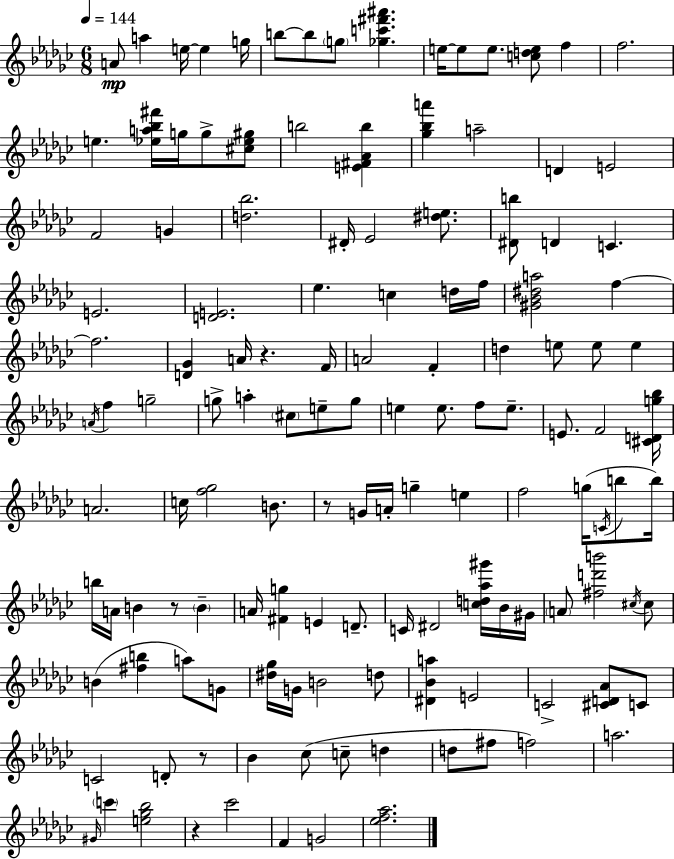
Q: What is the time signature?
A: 6/8